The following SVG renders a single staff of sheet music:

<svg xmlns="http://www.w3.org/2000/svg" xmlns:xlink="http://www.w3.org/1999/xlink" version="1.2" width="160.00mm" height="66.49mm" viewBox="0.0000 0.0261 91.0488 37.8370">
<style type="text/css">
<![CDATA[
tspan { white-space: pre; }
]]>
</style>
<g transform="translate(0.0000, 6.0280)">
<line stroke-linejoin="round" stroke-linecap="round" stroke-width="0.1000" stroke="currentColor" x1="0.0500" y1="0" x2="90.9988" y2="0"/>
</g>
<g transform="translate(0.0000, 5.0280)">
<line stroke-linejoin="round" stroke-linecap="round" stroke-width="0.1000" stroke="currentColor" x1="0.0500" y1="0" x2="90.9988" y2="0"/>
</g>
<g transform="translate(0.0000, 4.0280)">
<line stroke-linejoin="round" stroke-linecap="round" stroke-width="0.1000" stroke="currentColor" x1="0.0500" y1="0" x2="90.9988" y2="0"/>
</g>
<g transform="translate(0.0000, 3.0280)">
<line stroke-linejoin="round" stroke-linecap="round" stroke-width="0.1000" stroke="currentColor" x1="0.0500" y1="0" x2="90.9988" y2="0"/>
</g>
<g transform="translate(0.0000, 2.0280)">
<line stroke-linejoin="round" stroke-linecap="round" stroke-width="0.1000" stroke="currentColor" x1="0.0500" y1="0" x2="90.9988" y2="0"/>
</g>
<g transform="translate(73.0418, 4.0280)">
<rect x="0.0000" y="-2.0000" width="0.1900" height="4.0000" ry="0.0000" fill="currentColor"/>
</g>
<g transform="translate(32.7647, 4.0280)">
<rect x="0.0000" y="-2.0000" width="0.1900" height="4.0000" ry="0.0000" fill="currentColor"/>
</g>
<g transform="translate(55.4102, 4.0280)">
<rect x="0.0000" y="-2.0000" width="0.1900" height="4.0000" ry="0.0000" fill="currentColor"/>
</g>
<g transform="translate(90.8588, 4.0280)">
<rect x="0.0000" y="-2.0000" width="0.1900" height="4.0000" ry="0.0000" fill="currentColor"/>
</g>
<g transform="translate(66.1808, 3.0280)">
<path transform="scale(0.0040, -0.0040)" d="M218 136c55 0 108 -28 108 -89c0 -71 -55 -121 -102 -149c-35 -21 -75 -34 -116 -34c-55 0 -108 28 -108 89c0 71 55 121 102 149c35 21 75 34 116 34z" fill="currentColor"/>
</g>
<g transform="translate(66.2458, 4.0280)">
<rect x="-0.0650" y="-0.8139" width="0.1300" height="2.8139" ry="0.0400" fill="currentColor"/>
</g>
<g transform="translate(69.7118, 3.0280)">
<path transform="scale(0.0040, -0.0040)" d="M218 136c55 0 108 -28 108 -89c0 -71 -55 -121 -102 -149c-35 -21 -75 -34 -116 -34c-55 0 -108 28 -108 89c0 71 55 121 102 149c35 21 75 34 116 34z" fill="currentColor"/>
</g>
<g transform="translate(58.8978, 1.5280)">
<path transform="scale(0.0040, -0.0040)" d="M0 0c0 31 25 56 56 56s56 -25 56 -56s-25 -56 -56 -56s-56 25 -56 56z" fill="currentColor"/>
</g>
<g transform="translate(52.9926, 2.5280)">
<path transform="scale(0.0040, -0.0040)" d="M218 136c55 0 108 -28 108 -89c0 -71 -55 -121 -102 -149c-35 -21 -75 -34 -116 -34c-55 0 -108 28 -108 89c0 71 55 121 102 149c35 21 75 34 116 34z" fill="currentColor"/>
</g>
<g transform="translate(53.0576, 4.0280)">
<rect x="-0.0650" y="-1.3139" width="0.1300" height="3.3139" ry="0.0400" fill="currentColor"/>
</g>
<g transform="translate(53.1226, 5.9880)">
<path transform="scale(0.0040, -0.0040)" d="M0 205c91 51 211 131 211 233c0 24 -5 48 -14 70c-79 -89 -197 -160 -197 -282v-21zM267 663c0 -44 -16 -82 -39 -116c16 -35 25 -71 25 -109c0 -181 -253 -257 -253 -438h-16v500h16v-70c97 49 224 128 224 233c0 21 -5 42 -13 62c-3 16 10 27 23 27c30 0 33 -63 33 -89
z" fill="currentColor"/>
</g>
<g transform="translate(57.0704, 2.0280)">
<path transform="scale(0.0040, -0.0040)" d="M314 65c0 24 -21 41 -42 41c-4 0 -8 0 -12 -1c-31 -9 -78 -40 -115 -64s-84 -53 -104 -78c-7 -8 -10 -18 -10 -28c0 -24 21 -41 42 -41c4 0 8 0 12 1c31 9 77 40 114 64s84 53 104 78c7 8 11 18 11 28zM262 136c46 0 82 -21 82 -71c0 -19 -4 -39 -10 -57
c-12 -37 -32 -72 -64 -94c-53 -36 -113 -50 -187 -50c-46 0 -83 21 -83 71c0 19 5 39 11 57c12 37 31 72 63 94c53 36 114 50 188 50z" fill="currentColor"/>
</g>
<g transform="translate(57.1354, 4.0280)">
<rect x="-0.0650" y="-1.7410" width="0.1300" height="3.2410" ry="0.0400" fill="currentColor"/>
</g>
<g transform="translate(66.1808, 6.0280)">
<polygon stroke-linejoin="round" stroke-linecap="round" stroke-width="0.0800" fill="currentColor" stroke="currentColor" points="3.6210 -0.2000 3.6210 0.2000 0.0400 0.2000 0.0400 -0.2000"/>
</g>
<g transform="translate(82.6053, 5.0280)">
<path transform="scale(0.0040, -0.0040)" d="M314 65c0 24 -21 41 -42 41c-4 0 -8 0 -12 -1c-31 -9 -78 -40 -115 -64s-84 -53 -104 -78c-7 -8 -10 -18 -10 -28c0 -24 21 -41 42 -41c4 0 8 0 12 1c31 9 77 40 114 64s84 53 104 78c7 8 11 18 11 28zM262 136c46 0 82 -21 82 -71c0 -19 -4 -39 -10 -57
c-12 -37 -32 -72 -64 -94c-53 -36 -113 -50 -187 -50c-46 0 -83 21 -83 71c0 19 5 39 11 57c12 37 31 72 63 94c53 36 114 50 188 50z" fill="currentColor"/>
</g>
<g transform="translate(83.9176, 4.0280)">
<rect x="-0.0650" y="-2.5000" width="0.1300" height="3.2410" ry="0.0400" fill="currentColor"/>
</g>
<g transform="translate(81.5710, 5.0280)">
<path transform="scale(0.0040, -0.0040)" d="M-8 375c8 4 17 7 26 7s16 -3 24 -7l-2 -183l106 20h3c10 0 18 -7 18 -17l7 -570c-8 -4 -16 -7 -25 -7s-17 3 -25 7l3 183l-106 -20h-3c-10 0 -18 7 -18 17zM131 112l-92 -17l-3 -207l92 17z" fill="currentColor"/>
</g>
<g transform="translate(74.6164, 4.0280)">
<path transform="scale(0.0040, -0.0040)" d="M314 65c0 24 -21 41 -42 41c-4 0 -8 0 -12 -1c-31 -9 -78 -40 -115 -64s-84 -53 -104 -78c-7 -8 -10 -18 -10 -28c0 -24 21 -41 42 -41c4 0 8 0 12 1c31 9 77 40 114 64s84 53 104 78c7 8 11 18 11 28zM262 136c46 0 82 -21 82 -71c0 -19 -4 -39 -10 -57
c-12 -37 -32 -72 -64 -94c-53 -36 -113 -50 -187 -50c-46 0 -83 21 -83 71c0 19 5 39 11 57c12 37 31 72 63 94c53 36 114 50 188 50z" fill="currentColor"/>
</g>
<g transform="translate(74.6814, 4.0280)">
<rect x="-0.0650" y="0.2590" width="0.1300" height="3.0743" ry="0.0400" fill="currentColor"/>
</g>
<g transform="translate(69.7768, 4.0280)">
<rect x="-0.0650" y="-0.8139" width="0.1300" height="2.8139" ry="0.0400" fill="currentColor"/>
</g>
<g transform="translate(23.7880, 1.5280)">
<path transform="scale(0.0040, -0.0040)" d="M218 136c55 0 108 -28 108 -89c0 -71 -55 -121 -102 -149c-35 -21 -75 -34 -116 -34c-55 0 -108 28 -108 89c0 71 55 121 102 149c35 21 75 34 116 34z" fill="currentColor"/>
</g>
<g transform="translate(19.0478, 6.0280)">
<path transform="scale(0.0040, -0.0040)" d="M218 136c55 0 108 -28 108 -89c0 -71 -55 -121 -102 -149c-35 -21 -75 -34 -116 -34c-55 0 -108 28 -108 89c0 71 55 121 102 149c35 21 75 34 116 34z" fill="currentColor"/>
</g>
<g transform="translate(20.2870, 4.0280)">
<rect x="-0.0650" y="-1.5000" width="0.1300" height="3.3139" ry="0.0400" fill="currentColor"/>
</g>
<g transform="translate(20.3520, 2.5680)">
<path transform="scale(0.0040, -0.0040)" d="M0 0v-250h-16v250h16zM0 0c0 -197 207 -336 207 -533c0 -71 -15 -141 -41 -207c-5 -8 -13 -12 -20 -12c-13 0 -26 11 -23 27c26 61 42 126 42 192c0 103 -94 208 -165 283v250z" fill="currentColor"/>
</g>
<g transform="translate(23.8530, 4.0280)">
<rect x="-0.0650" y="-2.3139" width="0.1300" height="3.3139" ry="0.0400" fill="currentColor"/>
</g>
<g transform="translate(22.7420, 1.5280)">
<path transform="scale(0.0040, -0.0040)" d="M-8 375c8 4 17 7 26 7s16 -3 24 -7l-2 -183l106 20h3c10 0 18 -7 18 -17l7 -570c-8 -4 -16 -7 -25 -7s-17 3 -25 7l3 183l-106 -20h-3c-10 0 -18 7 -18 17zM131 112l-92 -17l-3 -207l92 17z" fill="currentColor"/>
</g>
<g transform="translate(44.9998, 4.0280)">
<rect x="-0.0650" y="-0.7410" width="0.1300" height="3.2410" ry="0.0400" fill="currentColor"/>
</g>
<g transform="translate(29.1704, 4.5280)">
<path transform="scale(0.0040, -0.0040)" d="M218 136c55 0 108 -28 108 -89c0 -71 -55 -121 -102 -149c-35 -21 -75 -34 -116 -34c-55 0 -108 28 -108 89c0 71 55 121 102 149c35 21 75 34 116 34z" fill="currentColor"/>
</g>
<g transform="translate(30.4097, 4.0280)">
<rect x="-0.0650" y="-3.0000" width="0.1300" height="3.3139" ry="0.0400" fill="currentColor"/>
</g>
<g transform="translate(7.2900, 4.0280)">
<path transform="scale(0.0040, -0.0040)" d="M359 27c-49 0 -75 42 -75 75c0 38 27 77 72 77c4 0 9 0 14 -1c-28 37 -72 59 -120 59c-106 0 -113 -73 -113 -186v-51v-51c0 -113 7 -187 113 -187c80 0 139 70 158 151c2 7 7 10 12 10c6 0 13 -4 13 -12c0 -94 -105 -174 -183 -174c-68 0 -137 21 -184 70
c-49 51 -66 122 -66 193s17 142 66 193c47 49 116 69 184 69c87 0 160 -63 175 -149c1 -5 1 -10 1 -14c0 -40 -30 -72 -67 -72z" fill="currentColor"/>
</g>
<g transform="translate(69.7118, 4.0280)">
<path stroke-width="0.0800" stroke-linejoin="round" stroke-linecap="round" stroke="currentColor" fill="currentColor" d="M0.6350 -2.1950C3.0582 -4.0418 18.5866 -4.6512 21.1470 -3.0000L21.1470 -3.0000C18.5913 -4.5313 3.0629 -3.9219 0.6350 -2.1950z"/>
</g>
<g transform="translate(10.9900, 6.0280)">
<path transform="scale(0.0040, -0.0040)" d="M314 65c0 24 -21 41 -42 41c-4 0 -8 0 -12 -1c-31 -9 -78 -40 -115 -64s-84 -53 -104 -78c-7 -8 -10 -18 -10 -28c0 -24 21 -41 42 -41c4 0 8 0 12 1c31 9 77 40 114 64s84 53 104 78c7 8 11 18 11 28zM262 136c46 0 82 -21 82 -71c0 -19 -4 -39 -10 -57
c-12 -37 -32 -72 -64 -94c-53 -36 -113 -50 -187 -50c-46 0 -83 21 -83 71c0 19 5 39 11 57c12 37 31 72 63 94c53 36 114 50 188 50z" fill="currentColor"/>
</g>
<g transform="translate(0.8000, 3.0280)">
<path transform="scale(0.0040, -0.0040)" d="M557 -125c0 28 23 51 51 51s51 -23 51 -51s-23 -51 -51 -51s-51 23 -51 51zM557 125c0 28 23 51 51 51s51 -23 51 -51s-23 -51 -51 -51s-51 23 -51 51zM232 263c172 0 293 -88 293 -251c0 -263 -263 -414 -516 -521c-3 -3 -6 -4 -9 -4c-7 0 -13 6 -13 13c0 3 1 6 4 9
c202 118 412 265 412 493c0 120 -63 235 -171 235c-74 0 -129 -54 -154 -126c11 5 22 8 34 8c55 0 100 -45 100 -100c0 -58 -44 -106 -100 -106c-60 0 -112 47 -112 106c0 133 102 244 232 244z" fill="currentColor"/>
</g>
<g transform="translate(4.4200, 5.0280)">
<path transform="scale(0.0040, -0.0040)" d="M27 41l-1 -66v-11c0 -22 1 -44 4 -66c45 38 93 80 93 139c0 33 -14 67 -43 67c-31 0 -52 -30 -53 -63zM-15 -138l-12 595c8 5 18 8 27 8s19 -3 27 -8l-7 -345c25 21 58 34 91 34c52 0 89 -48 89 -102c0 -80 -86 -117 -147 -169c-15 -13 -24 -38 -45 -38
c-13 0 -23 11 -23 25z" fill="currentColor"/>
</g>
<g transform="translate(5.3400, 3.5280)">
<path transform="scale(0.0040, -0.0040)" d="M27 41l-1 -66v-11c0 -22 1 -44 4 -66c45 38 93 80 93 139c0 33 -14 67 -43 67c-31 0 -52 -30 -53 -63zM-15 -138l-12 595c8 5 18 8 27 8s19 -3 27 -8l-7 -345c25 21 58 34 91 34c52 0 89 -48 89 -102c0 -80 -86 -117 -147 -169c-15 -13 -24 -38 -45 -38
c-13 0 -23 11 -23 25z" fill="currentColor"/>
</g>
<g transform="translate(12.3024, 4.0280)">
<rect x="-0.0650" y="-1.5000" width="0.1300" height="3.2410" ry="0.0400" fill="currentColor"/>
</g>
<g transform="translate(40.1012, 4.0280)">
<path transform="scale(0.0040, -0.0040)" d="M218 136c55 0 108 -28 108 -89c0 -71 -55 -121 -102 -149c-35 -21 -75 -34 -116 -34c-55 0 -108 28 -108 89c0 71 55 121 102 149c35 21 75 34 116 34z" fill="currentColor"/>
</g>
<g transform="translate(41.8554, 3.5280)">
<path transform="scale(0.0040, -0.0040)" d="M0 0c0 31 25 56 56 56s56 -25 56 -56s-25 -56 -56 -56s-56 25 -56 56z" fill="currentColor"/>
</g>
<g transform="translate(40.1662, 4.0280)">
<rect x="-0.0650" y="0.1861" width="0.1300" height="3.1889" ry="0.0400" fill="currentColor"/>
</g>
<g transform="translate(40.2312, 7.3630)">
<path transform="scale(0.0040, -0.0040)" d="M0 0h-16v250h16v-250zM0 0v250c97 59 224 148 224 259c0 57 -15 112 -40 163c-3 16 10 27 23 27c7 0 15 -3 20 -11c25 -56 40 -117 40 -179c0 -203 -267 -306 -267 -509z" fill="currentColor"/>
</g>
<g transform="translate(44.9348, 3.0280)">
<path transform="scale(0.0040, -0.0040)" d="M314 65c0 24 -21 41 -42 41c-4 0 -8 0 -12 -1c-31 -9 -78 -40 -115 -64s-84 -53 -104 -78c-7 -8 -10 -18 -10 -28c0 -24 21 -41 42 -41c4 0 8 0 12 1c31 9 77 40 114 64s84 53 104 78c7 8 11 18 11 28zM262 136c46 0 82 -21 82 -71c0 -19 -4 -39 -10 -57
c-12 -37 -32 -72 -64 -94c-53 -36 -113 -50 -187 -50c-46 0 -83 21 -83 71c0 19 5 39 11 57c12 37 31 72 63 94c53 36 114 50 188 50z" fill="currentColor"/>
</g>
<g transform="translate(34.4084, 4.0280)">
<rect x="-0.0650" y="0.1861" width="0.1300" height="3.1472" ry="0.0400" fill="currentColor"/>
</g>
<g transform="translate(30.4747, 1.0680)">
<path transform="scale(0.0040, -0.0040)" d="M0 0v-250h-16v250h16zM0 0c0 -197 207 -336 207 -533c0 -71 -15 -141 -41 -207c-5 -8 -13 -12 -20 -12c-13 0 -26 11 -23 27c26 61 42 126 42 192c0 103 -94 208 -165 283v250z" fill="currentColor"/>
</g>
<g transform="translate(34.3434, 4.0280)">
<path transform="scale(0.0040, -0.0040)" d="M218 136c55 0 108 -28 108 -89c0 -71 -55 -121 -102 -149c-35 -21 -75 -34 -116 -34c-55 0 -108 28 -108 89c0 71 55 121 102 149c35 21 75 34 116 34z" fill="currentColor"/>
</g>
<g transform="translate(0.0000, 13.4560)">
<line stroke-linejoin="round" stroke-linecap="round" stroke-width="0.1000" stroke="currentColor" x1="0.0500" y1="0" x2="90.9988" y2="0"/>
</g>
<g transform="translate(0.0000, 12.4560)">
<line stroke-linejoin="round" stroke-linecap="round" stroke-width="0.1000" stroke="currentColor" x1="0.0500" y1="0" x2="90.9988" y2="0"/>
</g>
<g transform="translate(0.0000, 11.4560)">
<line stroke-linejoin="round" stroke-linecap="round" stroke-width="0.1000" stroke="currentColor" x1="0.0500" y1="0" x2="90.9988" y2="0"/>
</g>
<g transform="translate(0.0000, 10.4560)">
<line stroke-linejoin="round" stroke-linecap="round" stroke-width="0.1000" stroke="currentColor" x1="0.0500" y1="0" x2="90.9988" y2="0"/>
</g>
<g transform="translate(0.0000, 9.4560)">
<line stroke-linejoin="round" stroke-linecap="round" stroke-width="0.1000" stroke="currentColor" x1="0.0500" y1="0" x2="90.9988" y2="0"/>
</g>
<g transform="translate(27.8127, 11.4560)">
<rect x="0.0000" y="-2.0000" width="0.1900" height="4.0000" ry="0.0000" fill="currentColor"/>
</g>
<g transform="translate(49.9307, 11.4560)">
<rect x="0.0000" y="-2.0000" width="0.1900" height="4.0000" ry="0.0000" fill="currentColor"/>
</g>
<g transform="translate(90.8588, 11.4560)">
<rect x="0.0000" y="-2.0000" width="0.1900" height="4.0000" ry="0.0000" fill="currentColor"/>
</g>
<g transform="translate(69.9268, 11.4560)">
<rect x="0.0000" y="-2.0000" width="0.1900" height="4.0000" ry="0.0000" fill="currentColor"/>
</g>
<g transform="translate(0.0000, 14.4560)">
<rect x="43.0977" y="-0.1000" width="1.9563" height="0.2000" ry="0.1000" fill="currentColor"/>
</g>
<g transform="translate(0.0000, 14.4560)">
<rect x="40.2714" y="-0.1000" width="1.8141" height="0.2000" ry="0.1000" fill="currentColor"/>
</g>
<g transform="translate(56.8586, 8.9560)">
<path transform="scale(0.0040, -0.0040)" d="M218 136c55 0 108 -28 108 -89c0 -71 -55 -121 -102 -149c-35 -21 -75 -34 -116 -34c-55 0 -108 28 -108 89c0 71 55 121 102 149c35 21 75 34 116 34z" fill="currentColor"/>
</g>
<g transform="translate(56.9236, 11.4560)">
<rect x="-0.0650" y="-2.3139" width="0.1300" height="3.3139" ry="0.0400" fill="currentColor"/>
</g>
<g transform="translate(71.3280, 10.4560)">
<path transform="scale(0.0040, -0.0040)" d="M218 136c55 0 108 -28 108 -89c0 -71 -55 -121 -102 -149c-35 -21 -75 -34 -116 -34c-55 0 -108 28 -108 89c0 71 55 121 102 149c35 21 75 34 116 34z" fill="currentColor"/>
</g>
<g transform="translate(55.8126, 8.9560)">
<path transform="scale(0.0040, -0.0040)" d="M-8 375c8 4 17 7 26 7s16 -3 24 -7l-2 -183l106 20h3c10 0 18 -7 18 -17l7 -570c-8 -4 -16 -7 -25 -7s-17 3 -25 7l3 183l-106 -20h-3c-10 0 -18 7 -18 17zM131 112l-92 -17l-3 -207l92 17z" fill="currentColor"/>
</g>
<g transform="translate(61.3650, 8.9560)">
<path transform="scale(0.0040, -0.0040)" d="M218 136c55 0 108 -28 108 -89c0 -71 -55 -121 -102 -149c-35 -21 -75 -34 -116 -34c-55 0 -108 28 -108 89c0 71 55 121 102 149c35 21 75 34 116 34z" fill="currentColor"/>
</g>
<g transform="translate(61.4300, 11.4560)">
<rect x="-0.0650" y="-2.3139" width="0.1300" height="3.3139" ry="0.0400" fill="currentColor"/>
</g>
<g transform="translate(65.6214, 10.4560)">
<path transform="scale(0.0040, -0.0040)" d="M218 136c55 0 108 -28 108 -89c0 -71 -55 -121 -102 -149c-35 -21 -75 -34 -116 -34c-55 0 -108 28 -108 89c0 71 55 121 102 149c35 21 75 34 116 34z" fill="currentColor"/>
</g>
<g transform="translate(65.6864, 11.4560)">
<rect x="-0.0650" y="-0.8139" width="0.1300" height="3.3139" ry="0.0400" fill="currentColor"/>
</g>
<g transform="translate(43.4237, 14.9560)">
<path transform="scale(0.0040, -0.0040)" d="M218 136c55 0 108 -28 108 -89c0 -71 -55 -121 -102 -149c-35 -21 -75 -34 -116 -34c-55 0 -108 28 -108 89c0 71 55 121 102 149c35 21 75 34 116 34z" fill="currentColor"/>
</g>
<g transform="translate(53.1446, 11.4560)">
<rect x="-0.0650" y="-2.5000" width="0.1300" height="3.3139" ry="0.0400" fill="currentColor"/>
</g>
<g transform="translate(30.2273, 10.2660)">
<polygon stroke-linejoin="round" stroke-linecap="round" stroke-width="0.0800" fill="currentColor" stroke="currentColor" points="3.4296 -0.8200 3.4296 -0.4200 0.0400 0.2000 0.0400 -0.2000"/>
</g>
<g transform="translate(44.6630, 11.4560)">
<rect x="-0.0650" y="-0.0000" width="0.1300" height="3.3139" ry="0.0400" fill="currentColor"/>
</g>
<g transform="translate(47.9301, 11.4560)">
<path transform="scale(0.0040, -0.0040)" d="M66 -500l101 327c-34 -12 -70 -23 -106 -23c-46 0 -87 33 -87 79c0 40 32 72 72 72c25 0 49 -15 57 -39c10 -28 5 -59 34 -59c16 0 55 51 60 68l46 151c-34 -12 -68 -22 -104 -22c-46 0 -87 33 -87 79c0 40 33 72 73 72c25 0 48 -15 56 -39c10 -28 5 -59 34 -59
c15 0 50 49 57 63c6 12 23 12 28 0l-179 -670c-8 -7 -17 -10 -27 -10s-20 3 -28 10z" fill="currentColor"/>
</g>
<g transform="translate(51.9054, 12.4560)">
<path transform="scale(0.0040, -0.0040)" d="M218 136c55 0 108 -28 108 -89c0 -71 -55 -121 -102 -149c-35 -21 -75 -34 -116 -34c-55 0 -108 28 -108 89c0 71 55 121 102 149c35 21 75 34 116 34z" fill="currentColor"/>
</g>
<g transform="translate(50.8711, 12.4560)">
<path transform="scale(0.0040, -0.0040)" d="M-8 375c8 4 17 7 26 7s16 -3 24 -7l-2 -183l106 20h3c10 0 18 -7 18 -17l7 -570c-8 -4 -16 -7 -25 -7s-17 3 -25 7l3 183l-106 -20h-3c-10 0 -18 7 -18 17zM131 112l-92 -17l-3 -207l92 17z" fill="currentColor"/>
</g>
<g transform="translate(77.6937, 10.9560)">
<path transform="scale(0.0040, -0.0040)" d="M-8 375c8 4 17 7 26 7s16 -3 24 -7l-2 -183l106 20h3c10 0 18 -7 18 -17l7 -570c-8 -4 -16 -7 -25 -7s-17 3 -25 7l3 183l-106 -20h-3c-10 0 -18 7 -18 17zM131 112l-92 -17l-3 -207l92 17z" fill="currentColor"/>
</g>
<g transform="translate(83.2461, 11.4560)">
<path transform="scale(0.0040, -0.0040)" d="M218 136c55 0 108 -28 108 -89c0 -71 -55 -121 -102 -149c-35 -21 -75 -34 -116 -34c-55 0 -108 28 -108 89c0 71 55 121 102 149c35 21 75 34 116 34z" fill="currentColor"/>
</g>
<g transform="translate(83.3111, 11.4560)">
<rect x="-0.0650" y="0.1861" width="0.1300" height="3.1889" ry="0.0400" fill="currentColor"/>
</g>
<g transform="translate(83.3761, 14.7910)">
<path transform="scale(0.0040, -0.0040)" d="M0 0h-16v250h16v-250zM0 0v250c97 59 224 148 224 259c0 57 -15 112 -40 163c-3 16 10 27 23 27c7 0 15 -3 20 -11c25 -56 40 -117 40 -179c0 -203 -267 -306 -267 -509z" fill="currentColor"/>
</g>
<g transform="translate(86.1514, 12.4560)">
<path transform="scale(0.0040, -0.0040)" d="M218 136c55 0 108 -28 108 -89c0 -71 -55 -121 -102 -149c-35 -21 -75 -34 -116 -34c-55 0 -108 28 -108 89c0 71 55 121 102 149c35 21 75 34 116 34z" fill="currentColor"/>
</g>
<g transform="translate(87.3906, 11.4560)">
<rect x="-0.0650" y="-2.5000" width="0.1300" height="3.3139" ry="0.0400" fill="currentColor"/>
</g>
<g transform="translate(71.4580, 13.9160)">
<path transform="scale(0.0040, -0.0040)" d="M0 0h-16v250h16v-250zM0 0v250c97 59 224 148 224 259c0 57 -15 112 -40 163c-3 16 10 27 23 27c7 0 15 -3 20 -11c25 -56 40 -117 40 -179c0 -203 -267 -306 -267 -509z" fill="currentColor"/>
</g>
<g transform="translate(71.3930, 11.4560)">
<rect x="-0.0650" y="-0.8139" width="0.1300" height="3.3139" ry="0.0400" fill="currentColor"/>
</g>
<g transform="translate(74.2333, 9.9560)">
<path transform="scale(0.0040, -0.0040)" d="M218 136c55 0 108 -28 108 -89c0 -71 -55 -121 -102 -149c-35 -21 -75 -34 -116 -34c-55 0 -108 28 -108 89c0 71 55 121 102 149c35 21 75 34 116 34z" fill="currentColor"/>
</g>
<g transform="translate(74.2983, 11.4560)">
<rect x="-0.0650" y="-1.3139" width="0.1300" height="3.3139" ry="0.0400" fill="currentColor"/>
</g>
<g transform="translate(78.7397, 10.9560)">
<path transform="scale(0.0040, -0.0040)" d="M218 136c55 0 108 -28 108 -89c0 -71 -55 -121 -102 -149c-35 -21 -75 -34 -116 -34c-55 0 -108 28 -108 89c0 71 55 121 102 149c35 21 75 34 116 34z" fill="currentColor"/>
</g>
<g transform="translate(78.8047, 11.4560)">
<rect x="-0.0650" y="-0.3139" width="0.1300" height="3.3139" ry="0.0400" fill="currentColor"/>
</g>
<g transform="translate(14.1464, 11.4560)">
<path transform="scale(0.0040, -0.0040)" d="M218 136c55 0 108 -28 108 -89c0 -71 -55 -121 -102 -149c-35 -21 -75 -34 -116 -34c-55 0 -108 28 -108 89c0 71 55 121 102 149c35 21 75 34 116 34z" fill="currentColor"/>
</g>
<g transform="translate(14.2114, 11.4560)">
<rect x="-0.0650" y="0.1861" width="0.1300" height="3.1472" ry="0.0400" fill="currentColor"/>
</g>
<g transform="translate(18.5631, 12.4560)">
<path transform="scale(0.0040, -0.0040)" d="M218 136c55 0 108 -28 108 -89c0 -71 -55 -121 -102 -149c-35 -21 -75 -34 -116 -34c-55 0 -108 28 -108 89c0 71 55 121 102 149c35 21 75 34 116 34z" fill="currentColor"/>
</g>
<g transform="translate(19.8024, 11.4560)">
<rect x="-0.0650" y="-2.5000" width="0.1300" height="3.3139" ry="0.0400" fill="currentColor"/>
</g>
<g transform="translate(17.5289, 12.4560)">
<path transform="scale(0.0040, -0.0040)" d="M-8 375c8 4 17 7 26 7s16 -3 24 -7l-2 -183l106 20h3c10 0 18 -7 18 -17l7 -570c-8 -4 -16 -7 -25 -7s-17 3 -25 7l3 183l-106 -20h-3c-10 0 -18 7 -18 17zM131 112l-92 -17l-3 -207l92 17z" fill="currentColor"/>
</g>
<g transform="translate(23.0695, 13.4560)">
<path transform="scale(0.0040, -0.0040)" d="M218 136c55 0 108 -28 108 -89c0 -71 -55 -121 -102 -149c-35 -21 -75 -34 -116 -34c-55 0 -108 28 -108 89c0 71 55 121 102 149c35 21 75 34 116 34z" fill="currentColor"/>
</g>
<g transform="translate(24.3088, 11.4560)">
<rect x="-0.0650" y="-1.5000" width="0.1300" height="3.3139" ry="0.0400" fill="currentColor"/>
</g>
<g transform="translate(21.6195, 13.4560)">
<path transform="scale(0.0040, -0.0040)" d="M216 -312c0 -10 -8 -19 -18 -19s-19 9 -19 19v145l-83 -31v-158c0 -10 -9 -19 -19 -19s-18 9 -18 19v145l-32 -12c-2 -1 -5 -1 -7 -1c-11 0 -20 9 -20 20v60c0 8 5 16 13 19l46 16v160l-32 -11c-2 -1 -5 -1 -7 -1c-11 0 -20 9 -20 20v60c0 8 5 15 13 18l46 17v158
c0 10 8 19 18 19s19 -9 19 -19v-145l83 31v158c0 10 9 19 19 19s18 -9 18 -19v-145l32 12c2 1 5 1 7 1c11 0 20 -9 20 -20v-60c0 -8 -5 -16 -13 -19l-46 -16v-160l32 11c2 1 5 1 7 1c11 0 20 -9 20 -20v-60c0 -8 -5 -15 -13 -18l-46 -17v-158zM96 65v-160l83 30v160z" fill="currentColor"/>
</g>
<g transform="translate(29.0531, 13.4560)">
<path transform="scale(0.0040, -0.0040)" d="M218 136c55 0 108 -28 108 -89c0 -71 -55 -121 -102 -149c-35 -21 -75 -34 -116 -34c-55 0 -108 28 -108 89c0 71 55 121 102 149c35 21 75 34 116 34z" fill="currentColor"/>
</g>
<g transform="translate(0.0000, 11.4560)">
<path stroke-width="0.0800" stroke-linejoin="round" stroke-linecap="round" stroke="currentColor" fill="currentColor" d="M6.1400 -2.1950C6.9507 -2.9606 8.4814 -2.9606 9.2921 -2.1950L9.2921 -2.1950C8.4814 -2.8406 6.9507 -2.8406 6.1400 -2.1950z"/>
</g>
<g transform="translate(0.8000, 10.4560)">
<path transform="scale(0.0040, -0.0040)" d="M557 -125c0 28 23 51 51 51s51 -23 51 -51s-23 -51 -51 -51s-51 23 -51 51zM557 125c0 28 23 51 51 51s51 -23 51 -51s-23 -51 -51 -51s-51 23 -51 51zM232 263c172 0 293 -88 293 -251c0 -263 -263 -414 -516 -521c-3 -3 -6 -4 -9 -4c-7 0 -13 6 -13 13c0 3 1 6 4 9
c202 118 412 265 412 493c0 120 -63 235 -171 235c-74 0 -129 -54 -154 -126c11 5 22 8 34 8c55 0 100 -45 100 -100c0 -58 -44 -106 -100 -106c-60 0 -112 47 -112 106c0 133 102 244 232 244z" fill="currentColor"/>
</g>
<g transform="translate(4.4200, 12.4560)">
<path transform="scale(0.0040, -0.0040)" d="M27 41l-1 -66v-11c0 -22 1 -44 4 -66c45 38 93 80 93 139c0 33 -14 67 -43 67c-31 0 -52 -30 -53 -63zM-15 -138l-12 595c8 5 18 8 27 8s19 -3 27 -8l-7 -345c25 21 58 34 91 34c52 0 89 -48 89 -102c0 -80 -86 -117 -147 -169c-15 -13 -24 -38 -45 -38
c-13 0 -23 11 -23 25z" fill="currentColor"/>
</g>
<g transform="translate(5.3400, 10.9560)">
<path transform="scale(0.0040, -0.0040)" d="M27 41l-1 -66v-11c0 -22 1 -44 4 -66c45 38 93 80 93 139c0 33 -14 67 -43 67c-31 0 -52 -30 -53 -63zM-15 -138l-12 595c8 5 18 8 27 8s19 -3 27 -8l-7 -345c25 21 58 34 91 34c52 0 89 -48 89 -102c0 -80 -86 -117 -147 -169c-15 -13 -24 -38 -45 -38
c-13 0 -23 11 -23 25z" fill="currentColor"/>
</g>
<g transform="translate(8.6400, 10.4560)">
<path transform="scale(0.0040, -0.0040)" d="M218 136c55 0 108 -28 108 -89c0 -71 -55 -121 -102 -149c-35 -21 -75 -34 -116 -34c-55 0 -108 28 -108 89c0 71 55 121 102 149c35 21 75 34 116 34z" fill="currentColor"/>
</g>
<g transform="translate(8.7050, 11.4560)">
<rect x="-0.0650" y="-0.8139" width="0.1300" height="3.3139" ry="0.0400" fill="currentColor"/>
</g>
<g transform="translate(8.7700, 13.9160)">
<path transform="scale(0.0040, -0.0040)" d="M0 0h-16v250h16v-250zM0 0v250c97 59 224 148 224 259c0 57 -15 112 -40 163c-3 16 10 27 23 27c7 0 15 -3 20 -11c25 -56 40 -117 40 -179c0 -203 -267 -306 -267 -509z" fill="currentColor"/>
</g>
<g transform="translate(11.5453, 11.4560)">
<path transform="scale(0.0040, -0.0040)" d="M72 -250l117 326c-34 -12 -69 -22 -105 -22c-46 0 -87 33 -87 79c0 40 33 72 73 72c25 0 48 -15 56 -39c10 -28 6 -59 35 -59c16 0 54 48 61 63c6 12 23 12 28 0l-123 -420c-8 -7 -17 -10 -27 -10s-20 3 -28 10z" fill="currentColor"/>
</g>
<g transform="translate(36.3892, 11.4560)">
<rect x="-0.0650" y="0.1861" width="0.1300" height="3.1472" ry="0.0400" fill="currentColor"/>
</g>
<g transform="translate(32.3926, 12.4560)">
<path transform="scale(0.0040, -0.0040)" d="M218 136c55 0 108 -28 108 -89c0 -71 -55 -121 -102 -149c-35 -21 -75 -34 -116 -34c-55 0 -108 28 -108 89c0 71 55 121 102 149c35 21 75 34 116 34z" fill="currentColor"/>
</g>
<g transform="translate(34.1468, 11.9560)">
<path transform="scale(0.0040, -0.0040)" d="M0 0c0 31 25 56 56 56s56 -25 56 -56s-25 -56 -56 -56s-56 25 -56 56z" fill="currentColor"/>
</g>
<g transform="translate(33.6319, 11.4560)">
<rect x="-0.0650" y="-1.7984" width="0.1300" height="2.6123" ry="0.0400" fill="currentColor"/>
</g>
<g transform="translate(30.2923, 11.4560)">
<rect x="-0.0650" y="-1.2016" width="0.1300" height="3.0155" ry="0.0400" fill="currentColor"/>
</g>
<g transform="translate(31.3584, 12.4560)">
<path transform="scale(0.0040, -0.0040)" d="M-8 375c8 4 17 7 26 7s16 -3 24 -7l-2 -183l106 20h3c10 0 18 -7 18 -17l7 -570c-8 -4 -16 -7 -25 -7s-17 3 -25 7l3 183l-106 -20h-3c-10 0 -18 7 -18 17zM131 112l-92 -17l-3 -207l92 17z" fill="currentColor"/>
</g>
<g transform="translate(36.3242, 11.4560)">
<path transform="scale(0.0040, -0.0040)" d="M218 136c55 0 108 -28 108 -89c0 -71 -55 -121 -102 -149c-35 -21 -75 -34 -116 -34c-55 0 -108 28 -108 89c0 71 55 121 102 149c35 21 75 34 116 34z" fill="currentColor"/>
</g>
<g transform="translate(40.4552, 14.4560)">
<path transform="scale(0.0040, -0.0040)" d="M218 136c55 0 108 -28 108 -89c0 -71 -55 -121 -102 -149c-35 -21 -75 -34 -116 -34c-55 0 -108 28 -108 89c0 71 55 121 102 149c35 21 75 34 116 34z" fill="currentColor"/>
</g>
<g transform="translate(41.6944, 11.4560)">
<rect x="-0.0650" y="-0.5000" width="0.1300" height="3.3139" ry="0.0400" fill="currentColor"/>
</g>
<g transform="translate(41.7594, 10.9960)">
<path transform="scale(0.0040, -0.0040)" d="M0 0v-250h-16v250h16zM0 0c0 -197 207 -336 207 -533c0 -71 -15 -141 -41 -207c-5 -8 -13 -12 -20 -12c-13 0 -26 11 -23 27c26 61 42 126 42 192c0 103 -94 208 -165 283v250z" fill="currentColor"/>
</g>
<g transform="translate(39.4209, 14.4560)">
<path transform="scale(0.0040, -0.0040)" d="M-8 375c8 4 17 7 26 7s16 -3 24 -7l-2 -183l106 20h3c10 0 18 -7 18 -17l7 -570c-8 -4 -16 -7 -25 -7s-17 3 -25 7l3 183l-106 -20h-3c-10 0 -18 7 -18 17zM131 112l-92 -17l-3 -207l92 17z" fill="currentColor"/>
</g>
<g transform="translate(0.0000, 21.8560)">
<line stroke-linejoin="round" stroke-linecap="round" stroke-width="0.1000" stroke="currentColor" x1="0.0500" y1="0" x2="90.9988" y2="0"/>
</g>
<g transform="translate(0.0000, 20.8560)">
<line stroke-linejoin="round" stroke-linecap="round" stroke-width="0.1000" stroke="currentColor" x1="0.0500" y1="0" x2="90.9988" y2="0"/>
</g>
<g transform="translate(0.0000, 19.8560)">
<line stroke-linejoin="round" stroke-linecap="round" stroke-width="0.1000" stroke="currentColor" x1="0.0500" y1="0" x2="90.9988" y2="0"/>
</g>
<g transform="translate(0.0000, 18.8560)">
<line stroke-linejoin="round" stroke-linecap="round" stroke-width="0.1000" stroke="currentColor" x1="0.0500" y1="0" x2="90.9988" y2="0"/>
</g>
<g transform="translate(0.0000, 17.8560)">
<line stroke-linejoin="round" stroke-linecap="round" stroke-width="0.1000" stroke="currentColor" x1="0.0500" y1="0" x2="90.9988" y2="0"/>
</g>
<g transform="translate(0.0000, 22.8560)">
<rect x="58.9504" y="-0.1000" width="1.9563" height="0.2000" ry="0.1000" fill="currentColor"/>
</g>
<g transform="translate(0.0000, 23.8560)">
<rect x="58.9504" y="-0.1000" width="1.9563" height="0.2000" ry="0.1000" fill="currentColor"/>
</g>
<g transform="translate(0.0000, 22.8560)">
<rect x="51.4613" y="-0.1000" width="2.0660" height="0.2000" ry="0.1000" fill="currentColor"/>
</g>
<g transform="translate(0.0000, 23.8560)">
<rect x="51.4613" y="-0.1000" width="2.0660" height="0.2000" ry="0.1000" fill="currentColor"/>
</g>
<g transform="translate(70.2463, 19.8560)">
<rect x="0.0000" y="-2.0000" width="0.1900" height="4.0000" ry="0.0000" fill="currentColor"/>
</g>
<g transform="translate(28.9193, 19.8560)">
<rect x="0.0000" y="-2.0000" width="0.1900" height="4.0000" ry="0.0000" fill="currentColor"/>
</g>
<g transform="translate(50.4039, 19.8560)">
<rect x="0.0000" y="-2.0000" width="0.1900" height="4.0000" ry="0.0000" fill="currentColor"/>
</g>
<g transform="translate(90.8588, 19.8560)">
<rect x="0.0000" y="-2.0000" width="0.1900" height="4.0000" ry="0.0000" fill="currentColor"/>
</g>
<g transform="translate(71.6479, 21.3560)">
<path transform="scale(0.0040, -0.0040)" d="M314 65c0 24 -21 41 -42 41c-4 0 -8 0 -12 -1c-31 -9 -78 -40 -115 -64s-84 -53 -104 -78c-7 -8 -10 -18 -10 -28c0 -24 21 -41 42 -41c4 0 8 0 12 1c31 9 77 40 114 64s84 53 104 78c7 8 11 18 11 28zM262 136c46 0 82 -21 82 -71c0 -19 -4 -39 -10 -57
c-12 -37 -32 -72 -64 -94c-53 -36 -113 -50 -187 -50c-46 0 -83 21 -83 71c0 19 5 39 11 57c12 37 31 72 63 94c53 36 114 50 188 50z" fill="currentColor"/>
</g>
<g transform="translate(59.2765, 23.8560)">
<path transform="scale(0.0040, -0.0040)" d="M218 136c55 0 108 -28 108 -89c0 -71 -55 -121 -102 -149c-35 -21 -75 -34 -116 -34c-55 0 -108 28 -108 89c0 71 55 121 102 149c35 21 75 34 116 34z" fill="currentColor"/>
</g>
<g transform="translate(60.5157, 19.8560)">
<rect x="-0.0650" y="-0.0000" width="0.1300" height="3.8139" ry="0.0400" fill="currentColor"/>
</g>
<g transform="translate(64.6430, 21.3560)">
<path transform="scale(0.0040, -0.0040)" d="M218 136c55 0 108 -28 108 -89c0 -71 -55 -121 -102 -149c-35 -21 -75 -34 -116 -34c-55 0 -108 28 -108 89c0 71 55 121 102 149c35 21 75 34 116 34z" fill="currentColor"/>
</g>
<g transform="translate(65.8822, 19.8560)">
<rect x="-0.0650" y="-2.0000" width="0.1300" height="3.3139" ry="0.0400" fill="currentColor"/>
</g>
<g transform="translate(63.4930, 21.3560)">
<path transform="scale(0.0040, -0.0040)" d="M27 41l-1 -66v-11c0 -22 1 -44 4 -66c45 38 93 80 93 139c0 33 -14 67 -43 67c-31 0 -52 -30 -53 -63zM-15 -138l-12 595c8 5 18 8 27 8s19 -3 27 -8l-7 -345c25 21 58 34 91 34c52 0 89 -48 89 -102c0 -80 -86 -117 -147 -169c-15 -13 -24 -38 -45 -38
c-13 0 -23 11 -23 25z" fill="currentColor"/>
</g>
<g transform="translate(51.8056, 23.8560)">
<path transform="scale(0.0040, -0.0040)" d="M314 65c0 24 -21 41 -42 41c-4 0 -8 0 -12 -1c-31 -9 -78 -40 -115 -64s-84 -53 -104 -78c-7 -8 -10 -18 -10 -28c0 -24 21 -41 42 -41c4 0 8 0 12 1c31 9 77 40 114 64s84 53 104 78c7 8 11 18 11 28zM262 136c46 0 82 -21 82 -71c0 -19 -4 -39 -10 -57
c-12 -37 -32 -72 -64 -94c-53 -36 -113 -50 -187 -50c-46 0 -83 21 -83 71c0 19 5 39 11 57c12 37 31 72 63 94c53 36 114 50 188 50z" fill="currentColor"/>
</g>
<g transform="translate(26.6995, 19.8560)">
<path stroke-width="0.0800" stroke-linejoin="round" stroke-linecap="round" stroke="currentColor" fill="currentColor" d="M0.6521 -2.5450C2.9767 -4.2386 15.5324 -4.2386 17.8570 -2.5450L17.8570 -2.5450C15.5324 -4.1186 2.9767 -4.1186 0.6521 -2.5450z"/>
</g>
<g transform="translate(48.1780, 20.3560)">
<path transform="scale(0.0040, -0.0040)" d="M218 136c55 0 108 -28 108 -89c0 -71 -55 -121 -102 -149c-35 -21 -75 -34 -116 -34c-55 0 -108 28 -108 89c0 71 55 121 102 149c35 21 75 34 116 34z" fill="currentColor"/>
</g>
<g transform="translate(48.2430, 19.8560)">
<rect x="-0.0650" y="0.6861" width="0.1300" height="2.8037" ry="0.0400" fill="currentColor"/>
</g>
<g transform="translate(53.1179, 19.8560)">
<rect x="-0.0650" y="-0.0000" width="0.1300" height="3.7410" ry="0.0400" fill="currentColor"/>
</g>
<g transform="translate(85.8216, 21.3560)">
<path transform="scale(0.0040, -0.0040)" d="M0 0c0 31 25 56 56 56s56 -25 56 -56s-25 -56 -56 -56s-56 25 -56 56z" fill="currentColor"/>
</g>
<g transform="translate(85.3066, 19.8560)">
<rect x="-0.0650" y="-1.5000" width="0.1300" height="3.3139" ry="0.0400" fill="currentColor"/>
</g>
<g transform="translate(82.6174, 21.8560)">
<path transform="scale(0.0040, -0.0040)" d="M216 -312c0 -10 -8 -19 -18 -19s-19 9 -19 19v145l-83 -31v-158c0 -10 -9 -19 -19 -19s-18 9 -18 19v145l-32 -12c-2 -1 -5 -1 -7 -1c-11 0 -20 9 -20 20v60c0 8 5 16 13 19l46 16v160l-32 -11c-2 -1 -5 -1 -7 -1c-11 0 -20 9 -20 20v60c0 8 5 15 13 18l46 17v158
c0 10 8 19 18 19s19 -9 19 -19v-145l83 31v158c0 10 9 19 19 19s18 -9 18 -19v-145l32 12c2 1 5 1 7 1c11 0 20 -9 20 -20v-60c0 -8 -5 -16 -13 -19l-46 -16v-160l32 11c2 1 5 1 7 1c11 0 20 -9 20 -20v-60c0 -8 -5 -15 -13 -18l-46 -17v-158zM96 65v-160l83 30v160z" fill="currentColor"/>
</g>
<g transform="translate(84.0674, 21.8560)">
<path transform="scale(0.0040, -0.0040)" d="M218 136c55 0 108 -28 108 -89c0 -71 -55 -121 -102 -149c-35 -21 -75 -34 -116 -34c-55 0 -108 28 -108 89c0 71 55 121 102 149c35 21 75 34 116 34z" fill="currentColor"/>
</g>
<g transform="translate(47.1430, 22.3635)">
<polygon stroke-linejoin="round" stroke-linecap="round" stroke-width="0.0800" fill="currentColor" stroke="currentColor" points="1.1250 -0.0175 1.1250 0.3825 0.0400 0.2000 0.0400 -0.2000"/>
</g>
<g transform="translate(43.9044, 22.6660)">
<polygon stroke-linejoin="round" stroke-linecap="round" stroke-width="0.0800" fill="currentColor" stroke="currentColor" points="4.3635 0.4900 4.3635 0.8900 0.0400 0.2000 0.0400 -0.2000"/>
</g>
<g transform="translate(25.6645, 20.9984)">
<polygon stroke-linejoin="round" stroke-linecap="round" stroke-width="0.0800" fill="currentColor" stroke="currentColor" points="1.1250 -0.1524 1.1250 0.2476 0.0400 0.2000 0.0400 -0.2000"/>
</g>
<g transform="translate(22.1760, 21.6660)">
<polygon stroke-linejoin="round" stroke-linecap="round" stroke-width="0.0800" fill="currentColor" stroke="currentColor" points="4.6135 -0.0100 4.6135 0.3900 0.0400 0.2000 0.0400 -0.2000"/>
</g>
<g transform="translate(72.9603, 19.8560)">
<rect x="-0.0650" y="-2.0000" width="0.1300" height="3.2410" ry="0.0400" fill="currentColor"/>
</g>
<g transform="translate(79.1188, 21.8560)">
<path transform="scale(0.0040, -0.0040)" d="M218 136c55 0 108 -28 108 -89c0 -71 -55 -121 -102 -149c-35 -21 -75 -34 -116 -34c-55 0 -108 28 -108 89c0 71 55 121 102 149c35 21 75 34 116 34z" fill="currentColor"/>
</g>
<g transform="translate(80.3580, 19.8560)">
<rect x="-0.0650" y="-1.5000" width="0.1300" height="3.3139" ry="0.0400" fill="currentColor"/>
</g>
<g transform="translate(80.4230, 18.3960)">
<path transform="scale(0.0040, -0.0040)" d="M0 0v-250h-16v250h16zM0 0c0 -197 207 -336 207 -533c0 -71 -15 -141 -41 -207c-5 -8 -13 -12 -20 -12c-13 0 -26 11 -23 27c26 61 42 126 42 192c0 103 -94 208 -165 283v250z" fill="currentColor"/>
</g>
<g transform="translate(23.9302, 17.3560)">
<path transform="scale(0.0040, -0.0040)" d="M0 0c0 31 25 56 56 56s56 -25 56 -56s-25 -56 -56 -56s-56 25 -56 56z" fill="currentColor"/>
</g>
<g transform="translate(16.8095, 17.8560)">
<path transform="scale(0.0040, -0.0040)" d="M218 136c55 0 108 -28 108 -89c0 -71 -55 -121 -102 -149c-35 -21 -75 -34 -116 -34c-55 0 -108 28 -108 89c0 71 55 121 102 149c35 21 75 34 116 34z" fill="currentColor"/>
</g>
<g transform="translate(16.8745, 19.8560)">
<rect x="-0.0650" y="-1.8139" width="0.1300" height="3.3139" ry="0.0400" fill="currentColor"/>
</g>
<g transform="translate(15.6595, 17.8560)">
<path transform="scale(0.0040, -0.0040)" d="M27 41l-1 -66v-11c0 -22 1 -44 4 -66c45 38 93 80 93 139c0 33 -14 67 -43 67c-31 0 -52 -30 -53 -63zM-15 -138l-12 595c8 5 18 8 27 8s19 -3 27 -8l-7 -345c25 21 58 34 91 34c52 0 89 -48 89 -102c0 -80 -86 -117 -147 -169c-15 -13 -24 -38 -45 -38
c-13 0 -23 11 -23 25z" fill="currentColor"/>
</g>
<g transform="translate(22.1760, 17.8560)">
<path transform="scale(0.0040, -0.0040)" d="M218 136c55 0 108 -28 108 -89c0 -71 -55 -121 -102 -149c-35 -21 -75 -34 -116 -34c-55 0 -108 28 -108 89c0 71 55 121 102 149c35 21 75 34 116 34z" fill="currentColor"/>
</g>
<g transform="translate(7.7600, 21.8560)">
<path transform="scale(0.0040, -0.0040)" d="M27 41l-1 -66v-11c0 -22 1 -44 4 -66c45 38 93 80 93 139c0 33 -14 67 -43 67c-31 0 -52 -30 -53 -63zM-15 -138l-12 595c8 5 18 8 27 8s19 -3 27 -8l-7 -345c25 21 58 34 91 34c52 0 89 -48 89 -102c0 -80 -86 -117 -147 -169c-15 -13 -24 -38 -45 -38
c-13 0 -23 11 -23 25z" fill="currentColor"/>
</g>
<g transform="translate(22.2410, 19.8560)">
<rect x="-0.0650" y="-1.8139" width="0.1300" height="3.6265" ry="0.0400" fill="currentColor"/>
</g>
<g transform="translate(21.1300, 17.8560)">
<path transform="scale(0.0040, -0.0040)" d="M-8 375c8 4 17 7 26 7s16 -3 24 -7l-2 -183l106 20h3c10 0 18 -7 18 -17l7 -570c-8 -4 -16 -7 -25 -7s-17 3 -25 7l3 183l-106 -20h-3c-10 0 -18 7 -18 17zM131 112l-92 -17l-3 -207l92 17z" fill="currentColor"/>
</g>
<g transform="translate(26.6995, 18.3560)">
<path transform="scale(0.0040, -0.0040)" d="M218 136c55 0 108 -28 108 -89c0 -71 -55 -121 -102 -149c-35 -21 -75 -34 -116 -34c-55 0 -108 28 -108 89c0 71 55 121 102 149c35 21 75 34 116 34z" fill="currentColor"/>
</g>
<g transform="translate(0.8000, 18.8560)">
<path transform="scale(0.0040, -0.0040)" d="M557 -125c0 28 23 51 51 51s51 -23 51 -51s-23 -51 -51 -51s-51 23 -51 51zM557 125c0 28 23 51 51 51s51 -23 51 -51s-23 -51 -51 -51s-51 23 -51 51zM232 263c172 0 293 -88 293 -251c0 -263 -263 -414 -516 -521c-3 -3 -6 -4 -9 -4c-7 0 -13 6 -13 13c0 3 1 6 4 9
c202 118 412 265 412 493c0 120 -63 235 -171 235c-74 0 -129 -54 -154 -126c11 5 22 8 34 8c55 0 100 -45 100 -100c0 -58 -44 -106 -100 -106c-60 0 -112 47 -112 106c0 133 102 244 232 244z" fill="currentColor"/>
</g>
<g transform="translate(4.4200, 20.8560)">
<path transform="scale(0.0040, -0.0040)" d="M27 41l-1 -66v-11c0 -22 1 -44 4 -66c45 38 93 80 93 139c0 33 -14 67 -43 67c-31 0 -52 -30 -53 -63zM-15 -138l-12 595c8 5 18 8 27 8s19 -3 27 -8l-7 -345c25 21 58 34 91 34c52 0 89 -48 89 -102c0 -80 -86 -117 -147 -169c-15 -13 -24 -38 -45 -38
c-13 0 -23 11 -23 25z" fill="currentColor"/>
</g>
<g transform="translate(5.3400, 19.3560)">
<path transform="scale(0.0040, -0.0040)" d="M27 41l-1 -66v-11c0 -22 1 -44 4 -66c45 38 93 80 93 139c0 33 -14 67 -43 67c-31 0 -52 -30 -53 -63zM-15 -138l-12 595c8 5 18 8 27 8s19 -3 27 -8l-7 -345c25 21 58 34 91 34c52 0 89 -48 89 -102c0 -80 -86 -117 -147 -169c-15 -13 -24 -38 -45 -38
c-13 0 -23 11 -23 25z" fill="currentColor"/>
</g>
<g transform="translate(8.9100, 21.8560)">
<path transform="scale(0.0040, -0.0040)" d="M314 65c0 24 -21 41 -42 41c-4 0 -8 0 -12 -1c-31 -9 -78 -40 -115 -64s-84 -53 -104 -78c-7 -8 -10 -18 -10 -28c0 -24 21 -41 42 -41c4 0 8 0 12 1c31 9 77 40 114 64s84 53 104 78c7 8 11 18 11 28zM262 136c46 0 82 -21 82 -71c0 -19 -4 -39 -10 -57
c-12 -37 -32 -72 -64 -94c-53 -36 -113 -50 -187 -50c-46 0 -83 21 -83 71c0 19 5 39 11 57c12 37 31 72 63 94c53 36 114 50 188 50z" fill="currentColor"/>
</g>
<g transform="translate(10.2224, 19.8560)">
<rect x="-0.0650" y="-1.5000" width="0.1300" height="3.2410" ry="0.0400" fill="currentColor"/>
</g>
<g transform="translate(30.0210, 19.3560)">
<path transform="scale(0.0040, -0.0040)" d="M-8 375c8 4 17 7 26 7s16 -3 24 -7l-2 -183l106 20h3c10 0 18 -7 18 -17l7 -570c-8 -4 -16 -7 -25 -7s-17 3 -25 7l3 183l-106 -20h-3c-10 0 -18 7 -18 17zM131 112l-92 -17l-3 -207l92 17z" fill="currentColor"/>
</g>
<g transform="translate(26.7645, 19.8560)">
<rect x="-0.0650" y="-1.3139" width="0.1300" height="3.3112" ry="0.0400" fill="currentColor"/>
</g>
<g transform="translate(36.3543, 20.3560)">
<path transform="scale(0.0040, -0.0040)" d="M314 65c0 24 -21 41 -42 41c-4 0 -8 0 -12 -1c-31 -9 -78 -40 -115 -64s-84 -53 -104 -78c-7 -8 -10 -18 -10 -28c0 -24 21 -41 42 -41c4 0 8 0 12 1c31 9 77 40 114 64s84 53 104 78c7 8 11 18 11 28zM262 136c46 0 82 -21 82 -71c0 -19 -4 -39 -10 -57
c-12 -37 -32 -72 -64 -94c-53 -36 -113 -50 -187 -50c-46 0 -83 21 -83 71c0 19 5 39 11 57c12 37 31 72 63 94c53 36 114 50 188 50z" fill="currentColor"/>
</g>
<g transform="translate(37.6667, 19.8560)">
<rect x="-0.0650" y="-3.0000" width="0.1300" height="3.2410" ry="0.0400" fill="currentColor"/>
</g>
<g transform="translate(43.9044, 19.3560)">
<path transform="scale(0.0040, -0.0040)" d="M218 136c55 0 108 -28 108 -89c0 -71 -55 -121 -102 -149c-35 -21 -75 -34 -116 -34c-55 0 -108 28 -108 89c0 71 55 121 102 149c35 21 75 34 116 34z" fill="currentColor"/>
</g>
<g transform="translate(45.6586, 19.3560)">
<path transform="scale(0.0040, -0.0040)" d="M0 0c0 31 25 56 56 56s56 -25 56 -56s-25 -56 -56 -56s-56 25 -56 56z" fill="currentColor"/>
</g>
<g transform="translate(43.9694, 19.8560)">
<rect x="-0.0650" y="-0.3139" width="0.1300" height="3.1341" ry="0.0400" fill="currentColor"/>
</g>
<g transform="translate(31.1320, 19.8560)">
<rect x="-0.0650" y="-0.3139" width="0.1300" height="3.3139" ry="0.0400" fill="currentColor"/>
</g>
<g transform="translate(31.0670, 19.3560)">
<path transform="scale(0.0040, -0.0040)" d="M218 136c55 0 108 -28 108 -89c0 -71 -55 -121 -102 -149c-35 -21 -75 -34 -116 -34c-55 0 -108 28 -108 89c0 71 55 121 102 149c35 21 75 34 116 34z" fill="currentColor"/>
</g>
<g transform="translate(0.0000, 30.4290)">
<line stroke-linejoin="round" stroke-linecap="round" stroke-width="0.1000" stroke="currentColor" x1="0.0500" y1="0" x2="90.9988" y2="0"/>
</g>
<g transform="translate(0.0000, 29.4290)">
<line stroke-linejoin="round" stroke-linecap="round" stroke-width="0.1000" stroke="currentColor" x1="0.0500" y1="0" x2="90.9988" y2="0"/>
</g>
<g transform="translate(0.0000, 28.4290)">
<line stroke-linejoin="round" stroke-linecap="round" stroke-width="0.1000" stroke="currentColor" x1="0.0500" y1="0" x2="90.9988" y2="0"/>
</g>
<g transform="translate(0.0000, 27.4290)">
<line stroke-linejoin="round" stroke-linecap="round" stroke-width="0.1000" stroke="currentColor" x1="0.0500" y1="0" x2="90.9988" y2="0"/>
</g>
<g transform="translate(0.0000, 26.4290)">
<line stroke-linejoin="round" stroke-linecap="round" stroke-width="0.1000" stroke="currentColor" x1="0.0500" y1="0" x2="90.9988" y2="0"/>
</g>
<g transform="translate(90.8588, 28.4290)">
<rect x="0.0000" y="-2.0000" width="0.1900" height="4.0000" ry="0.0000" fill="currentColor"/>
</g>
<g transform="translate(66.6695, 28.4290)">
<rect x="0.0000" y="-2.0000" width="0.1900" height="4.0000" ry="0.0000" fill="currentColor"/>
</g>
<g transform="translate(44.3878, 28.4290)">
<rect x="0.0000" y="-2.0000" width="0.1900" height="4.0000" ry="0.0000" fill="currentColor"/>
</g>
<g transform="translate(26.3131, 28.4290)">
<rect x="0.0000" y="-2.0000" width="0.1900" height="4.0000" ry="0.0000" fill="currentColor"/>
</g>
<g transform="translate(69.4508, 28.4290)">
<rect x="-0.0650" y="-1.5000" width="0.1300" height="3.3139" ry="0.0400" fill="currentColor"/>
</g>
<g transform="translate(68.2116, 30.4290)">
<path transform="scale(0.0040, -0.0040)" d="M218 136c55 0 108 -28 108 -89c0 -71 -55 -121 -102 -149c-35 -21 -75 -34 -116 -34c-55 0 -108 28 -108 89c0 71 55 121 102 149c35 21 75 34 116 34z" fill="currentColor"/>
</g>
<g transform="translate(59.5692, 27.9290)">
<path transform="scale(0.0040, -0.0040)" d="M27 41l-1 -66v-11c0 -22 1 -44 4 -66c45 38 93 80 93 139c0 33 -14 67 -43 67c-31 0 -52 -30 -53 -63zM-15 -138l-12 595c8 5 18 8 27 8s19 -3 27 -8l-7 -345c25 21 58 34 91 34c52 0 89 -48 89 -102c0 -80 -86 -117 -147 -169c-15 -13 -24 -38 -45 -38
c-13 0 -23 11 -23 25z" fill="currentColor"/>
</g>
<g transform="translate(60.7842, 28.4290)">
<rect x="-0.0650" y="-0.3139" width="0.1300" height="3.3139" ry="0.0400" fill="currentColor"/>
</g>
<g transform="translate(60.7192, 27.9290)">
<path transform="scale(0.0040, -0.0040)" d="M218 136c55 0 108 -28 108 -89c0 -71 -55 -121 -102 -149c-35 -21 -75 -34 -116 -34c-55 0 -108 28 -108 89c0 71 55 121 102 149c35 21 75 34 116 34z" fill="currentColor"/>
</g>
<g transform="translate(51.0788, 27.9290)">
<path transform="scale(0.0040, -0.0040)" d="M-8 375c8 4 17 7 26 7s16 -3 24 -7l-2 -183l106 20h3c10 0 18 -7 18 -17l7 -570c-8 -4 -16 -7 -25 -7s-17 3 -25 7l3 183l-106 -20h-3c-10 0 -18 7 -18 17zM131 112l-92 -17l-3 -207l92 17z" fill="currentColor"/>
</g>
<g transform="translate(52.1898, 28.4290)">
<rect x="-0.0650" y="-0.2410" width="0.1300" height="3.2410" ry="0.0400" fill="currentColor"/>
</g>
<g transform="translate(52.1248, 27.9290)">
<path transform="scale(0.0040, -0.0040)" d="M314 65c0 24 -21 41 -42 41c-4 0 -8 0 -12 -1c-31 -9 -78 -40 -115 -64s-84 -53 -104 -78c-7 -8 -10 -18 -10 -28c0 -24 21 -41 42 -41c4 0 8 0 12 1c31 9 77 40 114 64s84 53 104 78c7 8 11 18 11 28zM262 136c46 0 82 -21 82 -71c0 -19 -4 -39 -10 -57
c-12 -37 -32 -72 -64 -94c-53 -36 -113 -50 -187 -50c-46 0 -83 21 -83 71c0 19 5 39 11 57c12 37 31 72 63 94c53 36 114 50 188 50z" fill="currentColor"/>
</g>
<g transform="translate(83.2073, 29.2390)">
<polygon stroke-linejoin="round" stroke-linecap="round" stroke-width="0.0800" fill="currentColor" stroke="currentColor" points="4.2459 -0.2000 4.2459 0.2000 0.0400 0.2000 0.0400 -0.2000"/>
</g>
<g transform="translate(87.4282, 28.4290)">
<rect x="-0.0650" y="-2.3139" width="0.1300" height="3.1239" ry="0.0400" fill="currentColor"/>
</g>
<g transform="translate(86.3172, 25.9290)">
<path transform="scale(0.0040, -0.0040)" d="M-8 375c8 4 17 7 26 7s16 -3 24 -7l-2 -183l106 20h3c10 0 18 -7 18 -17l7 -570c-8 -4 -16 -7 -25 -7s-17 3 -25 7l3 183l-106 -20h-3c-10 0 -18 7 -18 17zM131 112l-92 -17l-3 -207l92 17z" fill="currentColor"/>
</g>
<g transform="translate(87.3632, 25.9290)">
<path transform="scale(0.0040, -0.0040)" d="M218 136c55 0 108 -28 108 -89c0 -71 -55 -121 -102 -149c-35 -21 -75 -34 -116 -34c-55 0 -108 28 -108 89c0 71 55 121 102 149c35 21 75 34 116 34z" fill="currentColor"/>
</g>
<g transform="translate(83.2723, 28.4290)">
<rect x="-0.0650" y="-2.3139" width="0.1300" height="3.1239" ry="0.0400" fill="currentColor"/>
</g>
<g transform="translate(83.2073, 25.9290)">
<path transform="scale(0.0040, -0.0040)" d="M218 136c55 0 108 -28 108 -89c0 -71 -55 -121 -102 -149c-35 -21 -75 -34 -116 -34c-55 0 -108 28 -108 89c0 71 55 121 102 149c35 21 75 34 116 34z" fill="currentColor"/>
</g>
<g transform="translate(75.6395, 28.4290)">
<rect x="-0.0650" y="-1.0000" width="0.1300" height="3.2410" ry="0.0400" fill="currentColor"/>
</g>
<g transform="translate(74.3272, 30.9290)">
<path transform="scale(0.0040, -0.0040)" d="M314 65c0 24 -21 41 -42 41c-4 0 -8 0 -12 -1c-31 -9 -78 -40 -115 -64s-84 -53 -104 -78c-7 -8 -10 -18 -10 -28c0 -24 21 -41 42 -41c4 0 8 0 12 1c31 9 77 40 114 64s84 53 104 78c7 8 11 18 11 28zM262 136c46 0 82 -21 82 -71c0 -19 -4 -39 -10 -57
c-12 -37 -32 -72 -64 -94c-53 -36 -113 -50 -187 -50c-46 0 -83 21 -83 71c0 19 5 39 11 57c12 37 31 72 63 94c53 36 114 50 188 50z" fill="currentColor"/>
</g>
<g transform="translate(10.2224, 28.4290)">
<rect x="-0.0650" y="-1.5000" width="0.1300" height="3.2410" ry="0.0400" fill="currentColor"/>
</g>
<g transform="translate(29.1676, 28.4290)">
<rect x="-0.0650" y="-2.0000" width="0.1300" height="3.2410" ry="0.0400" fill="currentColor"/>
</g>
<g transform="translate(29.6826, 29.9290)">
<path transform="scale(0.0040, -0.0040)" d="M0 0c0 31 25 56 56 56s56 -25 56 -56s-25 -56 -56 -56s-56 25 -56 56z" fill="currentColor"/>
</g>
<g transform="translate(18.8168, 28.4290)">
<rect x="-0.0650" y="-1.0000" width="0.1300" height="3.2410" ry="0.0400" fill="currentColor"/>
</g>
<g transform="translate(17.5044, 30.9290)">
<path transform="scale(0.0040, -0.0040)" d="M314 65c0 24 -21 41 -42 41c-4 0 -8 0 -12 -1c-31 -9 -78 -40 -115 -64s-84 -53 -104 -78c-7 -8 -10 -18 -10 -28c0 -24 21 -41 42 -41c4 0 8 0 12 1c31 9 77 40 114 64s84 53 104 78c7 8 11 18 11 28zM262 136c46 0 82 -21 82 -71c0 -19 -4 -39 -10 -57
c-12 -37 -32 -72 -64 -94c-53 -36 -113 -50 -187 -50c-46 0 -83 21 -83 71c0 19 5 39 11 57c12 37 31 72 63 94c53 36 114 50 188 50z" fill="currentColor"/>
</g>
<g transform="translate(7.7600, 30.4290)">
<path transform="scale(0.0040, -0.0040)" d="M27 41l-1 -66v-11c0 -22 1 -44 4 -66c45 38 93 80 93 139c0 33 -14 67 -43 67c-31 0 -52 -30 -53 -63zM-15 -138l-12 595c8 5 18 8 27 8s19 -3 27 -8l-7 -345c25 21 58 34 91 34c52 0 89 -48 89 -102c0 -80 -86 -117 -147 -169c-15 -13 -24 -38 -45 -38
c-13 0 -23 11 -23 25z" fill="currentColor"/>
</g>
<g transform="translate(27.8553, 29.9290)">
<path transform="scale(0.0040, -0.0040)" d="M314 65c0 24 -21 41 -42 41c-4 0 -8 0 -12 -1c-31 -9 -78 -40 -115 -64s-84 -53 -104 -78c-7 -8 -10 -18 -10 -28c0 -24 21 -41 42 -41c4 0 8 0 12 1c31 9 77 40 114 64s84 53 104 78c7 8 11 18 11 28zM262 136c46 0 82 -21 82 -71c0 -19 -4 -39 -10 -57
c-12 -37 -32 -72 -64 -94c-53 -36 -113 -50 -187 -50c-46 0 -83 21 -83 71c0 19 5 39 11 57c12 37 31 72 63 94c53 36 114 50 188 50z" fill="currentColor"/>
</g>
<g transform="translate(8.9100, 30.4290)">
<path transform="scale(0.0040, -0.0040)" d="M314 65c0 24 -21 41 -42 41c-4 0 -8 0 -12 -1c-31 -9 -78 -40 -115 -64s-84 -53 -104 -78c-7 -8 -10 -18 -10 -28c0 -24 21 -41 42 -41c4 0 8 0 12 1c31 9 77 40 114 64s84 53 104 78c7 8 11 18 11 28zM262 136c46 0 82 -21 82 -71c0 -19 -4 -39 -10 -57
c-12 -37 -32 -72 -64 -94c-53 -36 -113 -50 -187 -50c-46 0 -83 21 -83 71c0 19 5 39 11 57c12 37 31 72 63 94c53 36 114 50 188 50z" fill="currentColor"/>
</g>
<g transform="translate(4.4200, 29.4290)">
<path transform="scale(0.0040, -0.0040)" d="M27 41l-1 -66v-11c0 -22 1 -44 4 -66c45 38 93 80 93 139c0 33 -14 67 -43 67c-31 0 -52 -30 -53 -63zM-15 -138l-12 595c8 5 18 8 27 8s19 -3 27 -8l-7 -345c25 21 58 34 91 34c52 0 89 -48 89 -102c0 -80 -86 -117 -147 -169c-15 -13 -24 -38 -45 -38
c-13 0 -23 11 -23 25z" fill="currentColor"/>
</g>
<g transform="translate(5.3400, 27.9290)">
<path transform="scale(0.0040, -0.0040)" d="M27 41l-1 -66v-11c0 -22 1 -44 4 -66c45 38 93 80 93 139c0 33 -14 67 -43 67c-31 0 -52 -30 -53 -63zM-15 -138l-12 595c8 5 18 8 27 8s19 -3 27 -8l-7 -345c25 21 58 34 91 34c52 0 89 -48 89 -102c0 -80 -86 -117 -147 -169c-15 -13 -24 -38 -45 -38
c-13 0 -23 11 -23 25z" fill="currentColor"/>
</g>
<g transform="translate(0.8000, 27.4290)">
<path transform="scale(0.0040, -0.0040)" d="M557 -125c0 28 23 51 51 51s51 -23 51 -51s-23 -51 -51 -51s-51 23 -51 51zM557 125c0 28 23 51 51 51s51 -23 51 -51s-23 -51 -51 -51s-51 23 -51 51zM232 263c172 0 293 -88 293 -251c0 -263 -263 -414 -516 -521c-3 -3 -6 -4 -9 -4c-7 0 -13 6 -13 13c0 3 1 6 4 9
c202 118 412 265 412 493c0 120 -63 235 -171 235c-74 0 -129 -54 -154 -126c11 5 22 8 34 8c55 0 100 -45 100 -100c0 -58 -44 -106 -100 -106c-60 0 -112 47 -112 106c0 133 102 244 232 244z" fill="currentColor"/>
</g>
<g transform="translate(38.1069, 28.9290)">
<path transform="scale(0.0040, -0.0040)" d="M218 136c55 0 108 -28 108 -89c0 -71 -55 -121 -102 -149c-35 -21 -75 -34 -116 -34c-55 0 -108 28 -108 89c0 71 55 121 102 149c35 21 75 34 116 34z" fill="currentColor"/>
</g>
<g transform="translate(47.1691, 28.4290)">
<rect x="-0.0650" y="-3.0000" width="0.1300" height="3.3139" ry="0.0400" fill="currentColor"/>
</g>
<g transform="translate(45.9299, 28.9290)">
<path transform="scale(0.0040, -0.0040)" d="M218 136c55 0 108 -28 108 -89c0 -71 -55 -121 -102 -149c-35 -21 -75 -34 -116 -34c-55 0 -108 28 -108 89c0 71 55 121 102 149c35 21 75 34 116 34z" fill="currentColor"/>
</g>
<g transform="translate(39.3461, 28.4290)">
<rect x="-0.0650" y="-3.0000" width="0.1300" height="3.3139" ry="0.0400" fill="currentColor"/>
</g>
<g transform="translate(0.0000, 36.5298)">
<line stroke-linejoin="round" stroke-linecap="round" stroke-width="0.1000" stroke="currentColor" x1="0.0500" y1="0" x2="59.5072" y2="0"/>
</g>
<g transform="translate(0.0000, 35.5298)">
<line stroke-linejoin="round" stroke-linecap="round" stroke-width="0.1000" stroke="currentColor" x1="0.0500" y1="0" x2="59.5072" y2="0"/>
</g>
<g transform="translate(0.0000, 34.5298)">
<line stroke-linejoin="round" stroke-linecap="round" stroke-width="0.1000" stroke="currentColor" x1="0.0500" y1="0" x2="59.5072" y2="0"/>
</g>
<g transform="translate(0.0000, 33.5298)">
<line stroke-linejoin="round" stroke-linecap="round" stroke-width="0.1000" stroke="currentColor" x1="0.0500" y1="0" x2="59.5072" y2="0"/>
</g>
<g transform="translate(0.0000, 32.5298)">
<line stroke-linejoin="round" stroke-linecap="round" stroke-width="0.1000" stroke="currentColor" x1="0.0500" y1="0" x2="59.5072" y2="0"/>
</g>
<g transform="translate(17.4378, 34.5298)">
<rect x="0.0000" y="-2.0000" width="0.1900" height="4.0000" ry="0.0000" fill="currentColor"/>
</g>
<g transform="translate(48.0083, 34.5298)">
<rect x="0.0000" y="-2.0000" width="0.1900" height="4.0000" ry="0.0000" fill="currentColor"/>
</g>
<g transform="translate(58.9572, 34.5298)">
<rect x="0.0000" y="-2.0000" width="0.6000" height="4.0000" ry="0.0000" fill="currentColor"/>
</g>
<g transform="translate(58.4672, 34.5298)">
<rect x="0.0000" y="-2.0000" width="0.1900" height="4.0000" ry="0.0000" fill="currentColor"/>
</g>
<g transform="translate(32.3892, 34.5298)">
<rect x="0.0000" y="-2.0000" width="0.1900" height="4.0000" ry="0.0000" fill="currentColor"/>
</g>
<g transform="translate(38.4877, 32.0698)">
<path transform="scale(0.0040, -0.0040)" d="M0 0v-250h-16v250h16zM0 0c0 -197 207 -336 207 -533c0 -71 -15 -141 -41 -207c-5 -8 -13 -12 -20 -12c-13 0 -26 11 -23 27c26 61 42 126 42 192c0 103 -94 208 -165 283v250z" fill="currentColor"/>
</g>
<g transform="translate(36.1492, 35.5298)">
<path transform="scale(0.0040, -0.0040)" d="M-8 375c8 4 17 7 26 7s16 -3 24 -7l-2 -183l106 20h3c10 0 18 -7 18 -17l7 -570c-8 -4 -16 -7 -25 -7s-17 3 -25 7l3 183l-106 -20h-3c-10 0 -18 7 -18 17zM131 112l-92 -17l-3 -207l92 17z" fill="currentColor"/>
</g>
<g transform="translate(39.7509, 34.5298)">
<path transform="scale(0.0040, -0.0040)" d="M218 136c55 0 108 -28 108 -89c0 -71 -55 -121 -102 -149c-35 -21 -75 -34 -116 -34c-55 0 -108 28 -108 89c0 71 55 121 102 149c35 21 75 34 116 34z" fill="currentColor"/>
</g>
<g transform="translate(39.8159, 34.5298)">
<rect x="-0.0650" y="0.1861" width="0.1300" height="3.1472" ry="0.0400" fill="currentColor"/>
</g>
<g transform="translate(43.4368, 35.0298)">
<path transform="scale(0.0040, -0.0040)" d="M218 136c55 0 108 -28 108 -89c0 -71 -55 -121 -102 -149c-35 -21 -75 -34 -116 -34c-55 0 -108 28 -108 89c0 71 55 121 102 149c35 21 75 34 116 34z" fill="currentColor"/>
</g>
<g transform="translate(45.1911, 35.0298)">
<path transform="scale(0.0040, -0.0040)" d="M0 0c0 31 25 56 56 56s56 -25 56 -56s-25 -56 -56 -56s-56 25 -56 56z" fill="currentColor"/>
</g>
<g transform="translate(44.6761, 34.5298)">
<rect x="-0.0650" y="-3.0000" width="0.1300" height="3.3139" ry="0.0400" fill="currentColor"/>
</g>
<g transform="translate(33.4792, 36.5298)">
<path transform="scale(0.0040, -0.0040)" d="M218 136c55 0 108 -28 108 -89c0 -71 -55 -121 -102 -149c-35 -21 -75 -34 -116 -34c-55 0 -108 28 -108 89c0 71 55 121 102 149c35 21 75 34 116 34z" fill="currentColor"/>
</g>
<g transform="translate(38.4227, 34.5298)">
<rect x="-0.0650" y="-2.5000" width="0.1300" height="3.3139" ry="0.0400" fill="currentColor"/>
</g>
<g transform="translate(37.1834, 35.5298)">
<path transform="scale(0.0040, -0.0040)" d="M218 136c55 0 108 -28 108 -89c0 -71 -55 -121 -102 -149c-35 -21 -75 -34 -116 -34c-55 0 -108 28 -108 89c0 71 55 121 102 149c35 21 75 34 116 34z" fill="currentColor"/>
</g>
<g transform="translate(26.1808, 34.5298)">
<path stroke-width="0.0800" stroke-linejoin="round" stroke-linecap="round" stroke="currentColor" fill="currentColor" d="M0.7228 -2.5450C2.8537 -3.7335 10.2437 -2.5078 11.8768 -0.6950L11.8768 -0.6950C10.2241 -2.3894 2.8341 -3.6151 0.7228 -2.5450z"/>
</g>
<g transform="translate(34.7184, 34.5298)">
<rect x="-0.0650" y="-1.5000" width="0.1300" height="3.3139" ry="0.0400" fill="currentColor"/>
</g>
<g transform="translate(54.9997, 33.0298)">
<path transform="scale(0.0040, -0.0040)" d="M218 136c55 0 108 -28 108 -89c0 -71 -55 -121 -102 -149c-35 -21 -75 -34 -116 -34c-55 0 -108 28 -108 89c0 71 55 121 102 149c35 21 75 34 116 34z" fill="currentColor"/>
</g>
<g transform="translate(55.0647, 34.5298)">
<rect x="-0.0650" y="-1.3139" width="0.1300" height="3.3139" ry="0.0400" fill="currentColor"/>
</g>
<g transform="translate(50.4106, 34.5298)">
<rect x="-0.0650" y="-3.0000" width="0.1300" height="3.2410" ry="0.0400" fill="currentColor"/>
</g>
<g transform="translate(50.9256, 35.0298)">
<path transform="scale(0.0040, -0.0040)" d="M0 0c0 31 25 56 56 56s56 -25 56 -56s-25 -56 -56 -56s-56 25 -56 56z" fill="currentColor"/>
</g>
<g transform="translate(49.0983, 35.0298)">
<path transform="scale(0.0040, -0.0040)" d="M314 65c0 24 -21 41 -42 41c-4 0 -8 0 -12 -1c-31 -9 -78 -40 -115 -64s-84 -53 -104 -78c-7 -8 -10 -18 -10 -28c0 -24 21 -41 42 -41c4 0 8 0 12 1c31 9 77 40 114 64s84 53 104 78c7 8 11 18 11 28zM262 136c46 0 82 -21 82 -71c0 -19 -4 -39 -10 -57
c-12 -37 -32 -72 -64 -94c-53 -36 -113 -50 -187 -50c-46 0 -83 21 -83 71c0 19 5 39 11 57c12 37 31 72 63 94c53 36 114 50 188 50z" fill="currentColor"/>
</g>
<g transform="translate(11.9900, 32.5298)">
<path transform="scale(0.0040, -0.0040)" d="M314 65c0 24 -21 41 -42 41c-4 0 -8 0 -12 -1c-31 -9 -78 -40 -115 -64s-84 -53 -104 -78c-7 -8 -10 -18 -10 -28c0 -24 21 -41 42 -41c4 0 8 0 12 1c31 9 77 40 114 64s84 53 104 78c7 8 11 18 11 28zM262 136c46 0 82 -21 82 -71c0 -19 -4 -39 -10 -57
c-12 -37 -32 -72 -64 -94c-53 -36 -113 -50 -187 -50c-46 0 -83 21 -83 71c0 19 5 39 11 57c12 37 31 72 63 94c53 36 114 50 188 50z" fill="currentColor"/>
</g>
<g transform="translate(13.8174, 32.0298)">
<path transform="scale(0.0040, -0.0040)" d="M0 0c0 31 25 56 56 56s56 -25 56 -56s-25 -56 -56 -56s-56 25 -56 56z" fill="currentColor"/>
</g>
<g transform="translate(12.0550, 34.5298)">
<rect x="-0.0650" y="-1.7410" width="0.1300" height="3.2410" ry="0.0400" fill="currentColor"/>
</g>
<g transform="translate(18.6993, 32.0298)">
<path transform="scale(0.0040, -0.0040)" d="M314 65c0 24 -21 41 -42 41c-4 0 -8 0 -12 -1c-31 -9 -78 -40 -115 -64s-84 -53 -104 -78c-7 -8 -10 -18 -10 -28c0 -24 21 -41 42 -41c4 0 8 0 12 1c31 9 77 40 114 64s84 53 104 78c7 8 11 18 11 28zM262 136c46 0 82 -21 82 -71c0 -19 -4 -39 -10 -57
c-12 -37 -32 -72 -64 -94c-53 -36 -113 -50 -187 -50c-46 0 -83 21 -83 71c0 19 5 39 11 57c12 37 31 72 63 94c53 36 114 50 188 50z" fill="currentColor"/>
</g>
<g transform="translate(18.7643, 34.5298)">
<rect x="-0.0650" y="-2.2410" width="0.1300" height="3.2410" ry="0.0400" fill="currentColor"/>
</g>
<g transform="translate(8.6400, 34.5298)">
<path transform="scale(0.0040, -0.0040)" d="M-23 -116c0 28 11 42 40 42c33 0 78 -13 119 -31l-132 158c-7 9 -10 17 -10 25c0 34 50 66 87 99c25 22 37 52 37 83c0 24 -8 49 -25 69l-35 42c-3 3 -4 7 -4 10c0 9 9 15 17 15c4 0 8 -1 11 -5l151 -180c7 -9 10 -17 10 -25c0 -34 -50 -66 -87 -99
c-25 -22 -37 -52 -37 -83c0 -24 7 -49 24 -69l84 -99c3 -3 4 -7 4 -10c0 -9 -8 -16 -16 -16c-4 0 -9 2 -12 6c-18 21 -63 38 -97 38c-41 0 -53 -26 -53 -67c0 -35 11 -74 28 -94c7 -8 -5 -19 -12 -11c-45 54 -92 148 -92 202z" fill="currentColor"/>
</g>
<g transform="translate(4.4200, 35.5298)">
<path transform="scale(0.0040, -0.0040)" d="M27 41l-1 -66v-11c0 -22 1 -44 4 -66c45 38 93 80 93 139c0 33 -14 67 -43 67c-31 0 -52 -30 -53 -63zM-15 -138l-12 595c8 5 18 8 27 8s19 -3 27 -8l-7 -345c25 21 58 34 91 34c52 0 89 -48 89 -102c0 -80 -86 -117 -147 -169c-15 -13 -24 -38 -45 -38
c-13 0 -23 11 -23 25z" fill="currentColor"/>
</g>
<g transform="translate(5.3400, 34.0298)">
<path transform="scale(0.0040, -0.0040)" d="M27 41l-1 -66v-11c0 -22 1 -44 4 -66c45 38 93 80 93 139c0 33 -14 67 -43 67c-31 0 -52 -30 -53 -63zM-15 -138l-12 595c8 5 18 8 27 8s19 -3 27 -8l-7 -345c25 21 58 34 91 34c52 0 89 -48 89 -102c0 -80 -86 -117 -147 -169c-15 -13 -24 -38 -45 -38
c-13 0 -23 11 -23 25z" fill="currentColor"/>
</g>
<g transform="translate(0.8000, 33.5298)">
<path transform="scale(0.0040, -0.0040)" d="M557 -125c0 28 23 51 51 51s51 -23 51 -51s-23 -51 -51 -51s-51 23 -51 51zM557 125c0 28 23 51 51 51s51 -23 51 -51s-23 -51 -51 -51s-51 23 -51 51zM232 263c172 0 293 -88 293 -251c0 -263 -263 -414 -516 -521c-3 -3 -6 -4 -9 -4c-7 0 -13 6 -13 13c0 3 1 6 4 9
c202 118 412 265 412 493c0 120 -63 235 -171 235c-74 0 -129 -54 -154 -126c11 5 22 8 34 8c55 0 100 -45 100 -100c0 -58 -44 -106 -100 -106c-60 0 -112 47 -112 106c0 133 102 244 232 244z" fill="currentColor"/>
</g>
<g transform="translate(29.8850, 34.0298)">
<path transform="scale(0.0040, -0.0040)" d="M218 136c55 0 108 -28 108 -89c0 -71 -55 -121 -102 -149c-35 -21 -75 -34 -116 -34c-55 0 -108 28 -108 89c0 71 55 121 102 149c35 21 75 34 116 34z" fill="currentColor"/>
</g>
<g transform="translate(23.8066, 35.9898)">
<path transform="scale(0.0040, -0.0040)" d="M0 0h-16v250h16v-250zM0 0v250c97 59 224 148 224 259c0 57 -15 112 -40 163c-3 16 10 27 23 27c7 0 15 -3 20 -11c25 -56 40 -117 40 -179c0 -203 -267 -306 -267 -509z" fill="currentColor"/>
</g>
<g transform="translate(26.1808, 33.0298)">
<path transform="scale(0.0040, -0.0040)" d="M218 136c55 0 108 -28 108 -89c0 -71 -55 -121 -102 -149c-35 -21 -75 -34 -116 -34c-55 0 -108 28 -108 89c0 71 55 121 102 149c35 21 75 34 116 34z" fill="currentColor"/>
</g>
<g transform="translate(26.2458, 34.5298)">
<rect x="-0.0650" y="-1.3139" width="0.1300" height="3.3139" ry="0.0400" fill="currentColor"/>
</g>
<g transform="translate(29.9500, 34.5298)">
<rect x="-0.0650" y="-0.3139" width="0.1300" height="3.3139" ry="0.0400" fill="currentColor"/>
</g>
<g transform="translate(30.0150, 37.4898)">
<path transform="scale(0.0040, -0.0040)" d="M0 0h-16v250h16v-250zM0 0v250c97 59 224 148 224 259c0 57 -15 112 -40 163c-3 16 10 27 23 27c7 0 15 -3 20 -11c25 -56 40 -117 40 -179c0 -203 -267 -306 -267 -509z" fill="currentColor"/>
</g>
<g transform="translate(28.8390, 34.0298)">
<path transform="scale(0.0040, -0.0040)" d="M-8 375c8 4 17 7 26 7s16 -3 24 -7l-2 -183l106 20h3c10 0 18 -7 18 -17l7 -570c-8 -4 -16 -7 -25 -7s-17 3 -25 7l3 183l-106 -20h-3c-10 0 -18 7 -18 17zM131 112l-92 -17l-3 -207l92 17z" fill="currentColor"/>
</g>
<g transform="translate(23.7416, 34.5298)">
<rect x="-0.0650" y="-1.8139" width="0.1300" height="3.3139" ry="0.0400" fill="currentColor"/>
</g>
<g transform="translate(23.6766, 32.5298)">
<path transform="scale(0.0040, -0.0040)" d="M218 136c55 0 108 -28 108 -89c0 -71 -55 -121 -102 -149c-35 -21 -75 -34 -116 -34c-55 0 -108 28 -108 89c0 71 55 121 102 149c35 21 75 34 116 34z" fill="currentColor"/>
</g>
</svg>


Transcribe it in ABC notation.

X:1
T:
M:C
L:1/8
K:Bb clef=bass
G,,4 G,, =B,2 C, | D,2 D,3/2 F,4 G,/2 | A,6 F, (F, | D,4 =B,,4 |
F,) z D,2 =B,,2 ^G,,2 | G,, =B,,3/2 D,2 =E,, D,,2 z/2 | =B,,2 =B,2 =B,2 F,2 | F, G,2 =E,2 D, B,,2 |
_G,,4 _A,2 =A,3/2 (=G,/2 | =E,2 C,4 =E,3/2) C,/2 | C,,4 C,,2 _A,,2 | A,,4 G,, ^G,,3 |
_G,,4 F,,4 | A,,6 C,2 | C,2 =E,4 _E,2 | G,,2 F,,4 B, =B, |
z2 A,6 | B,4 A, (G,2 =E, | G,,2 =B,,) D,2 C,3 | C,6 G,2 |]